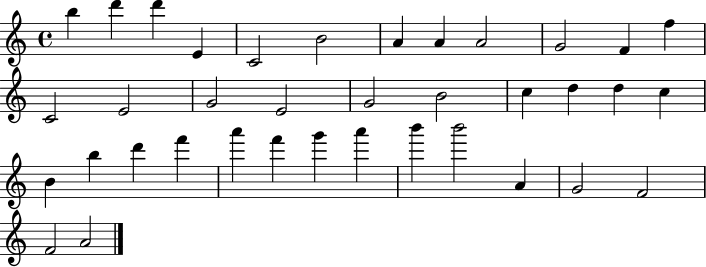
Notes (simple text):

B5/q D6/q D6/q E4/q C4/h B4/h A4/q A4/q A4/h G4/h F4/q F5/q C4/h E4/h G4/h E4/h G4/h B4/h C5/q D5/q D5/q C5/q B4/q B5/q D6/q F6/q A6/q F6/q G6/q A6/q B6/q B6/h A4/q G4/h F4/h F4/h A4/h